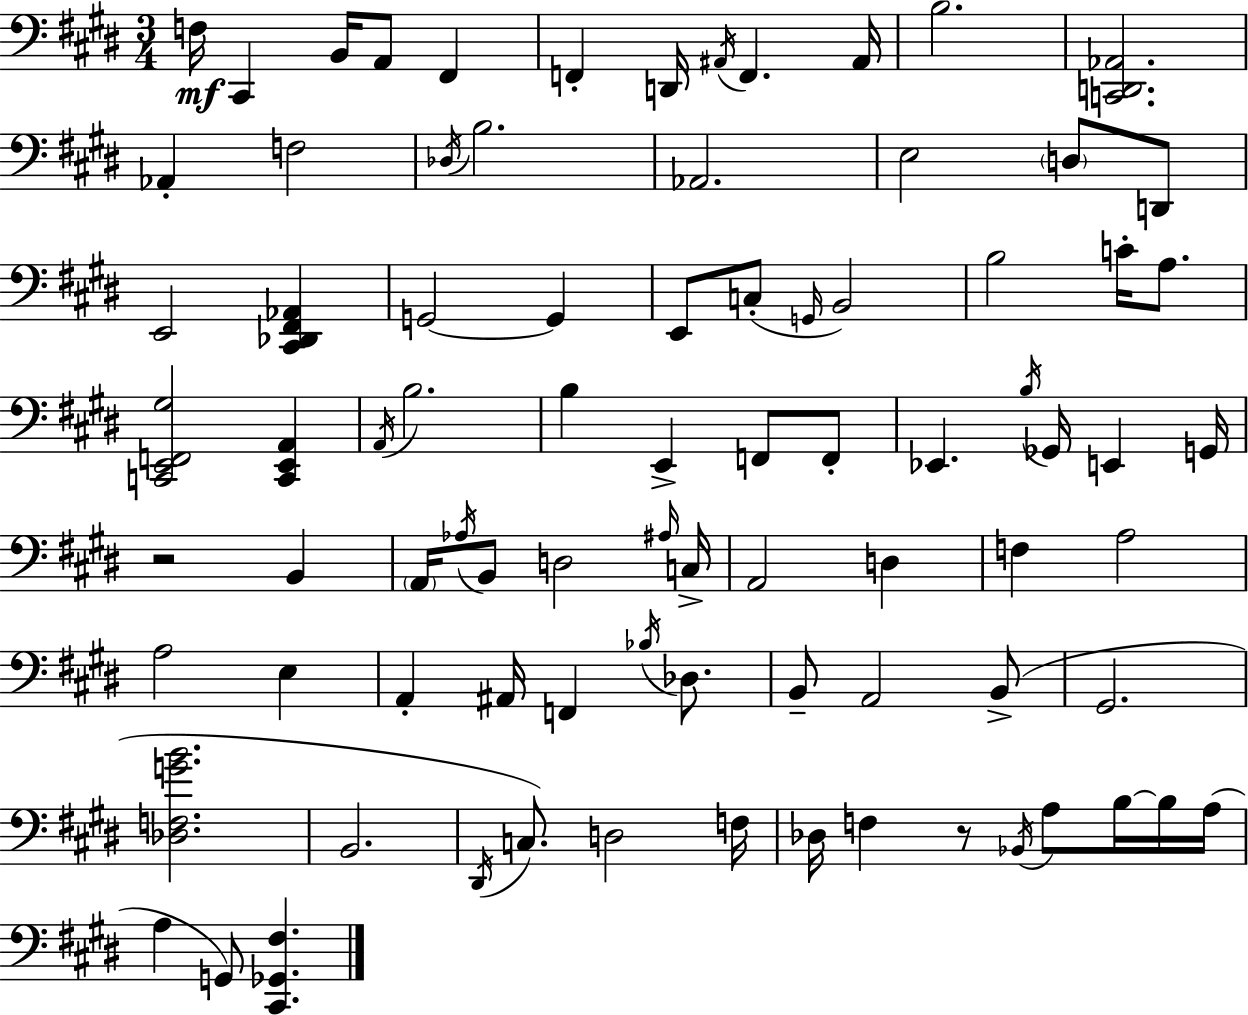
{
  \clef bass
  \numericTimeSignature
  \time 3/4
  \key e \major
  f16\mf cis,4 b,16 a,8 fis,4 | f,4-. d,16 \acciaccatura { ais,16 } f,4. ais,16 | b2. | <c, d, aes,>2. | \break aes,4-. f2 | \acciaccatura { des16 } b2. | aes,2. | e2 \parenthesize d8 d,8 | \break e,2 <cis, des, fis, aes,>4 | g,2~ g,4 | e,8 c8-.( \grace { g,16 } b,2) | b2 c'16-. a8. | \break <c, e, f, gis>2 <c, e, a,>4 | \acciaccatura { a,16 } b2. | b4 e,4-> f,8 f,8-. | ees,4. \acciaccatura { b16 } ges,16 e,4 g,16 | \break r2 b,4 | \parenthesize a,16 \acciaccatura { aes16 } b,8 d2 \grace { ais16 } c16-> | a,2 d4 | f4 a2 | \break a2 e4 | a,4-. ais,16 f,4 \acciaccatura { bes16 } des8. | b,8-- a,2 b,8->( | gis,2. | \break <des f g' b'>2. | b,2. | \acciaccatura { dis,16 } c8.) d2 f16 | des16 f4 r8 \acciaccatura { bes,16 } a8 b16~ b16 a16( | \break a4 g,8) <cis, ges, fis>4. | \bar "|."
}